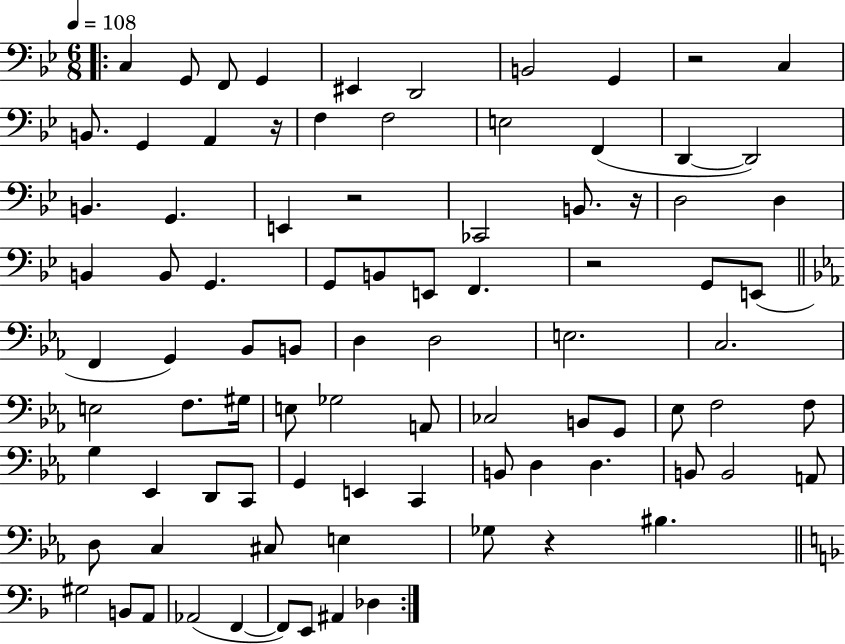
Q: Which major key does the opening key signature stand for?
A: Bb major